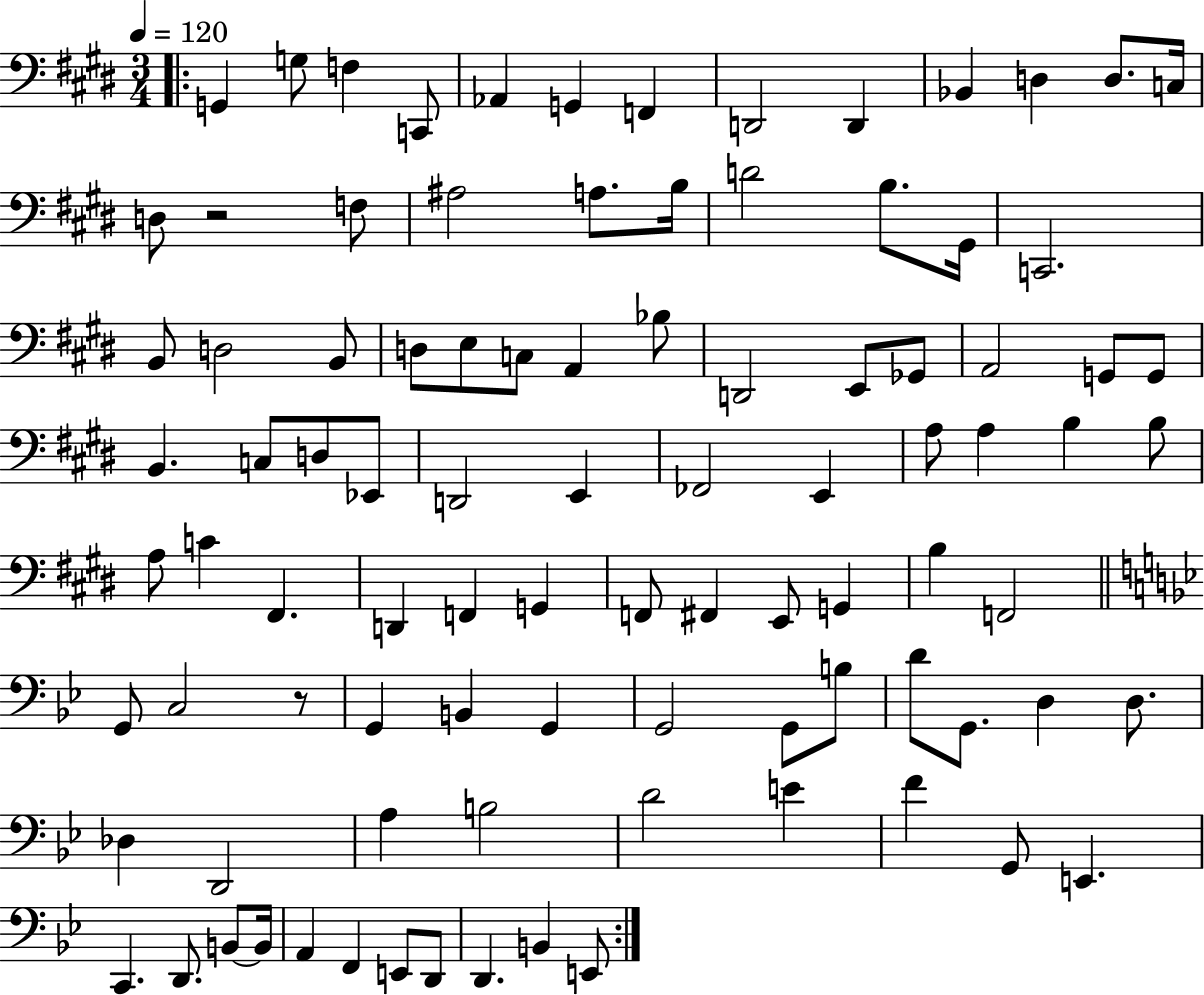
X:1
T:
M:3/4
L:1/8
Q:1/4=120
K:E clef=bass
|: =G,,2 =G, =F,2 =C,, | _A,,2 =G,,2 =F,,2 | =D,,4 =D,,2 | _B,,2 =D,2 =D,3/2 =C,/2 |
=D, z4 =F, | ^A,4 =A,3/2 B,/2 | =D4 B,3/2 G,,/2 | =C,,6 |
B,, =D,4 B,, | =D, E, =C, A,,2 _B, | =D,,4 E,, _G,, | A,,4 =G,, =G,, |
B,,3 =C, =D, _E,, | =D,,4 E,,2 | _F,,4 E,,2 | A, A,2 B,2 B, |
A, =C2 F,,3 | =D,,2 =F,,2 =G,,2 | =F,, ^F,,2 E,, =G,,2 | B,2 =F,,4 ||
K:Bb clef=bass
G,, C,4 z | G,,2 =B,,2 G,,2 | G,,4 G,, =B, | D G,,3/2 D,2 D,3/2 |
_D,2 =D,,4 | A,2 =B,4 | D4 =E2 | F2 G,, =E,,3 |
C,,3 D,,3/2 =B,,- =B,,/2 | A,,2 F,,2 =E,, D,, | D,,3 =B,,2 =E,, :|